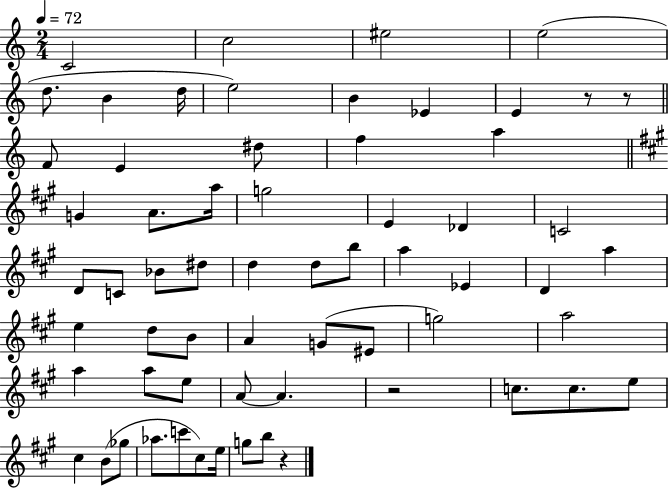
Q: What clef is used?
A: treble